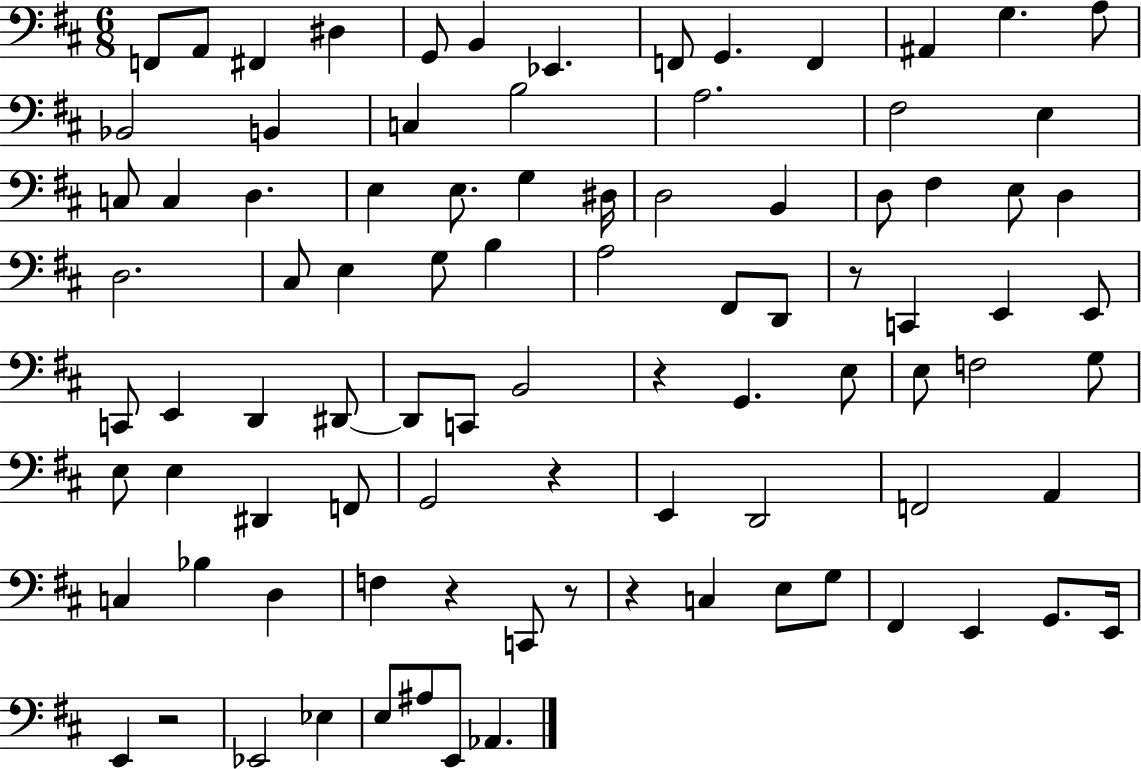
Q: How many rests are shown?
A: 7